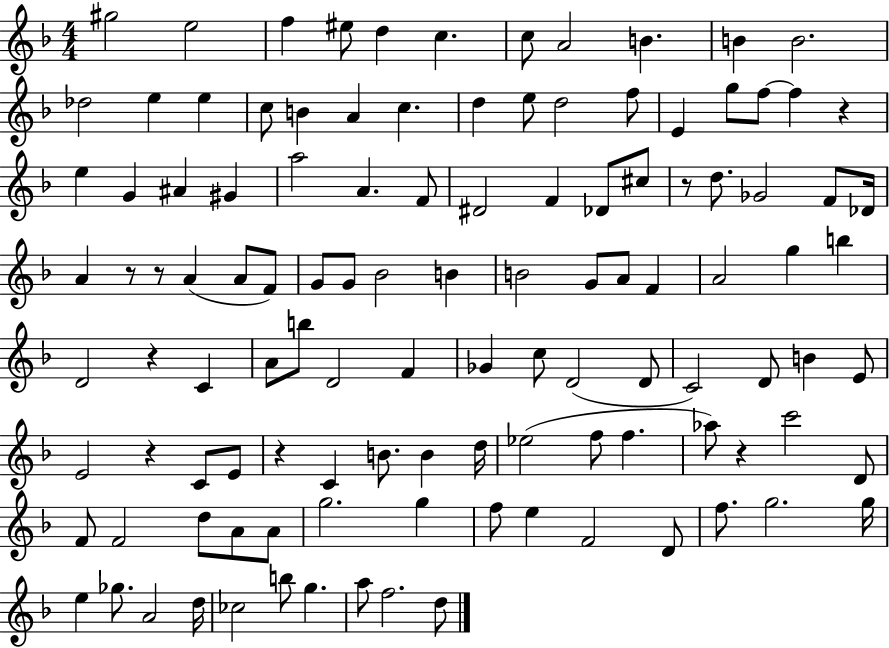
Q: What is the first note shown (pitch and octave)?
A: G#5